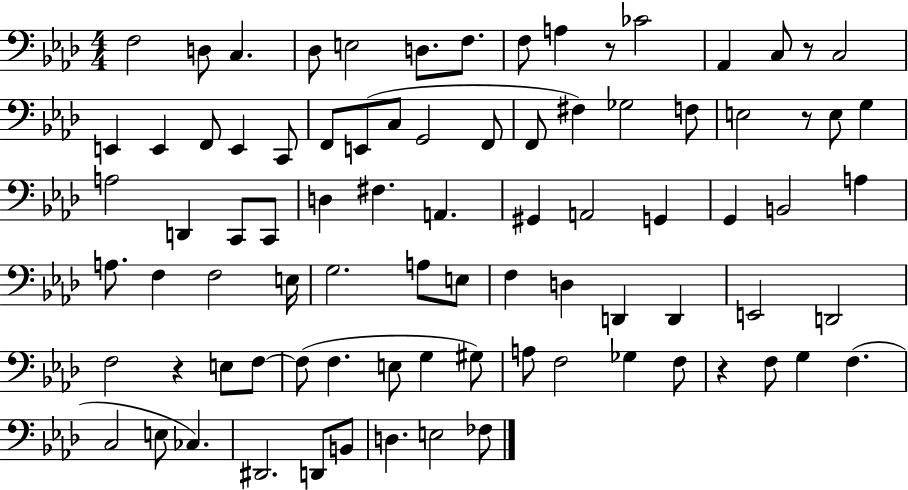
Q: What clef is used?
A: bass